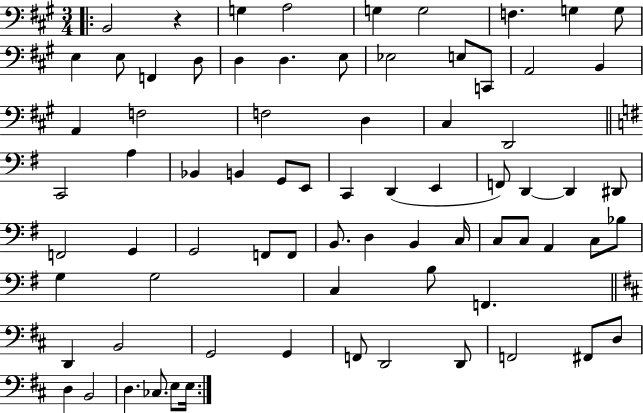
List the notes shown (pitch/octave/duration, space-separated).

B2/h R/q G3/q A3/h G3/q G3/h F3/q. G3/q G3/e E3/q E3/e F2/q D3/e D3/q D3/q. E3/e Eb3/h E3/e C2/e A2/h B2/q A2/q F3/h F3/h D3/q C#3/q D2/h C2/h A3/q Bb2/q B2/q G2/e E2/e C2/q D2/q E2/q F2/e D2/q D2/q D#2/e F2/h G2/q G2/h F2/e F2/e B2/e. D3/q B2/q C3/s C3/e C3/e A2/q C3/e Bb3/e G3/q G3/h C3/q B3/e F2/q. D2/q B2/h G2/h G2/q F2/e D2/h D2/e F2/h F#2/e D3/e D3/q B2/h D3/q. Cb3/e. E3/e E3/s